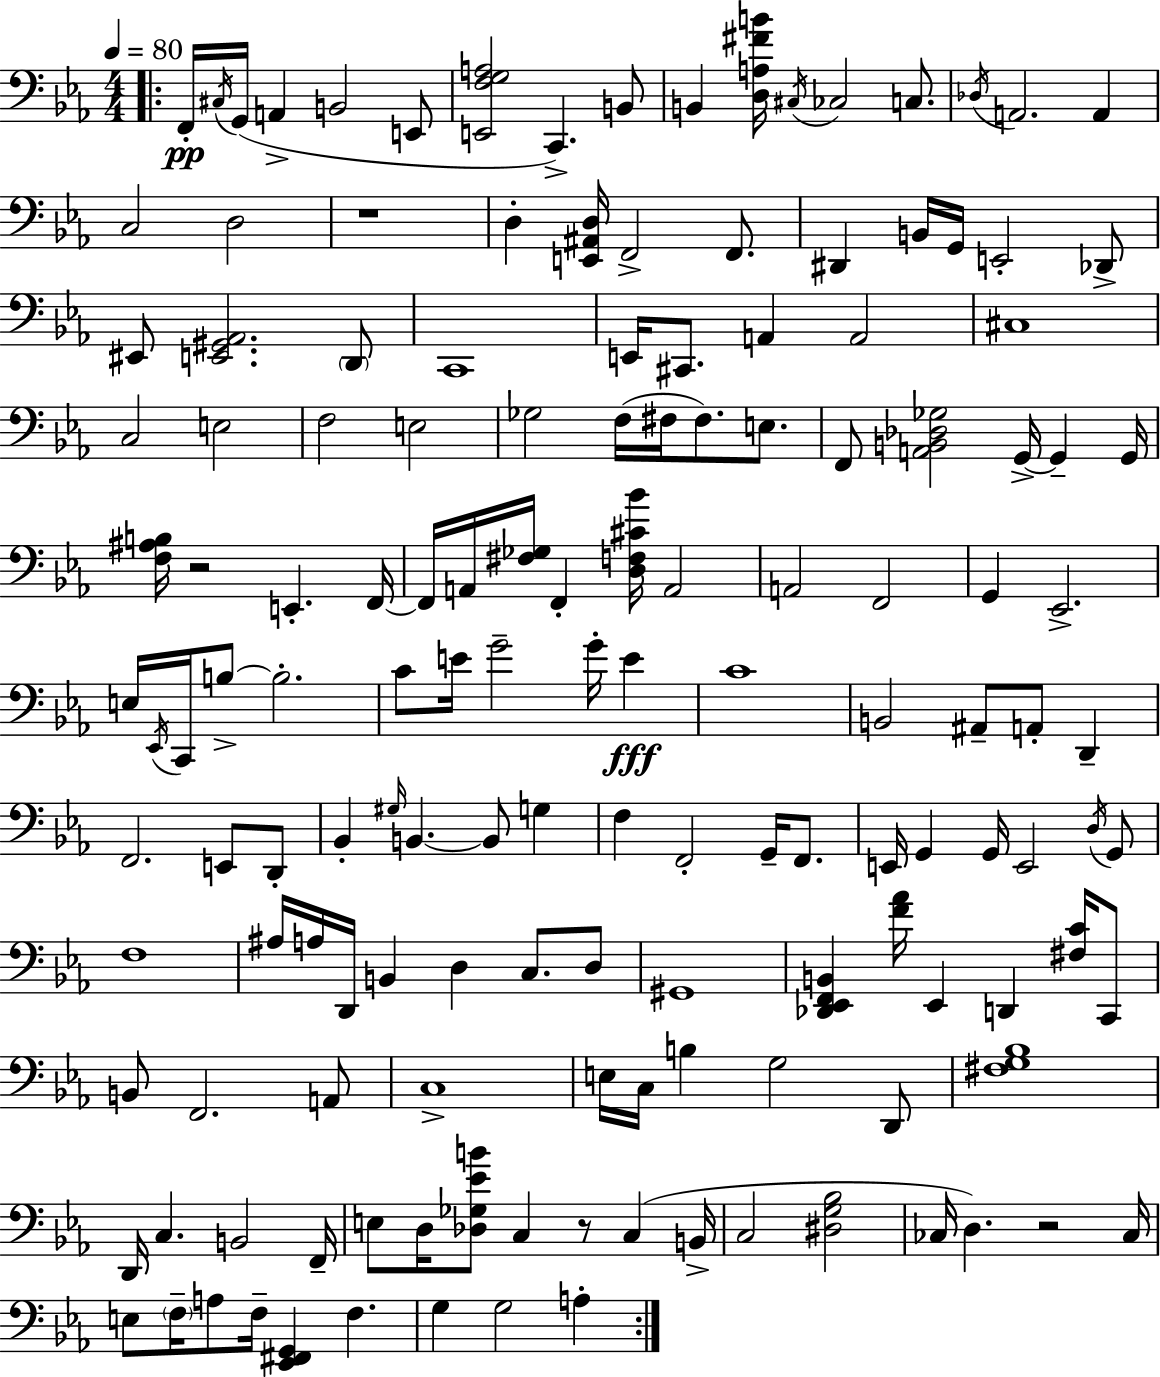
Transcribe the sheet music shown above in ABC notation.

X:1
T:
M:4/4
L:1/8
Q:1/4=80
K:Cm clef=bass
|: !pp!.F,,/2 {/^C,/2} (G,,/2 !accent!=A,,2 =B,,4 =E,, | [=E,,F,G,=A,]4 !accent!C,,3) =B,, | =B,,2 [D,=A,^F=B]/2 {/^C,/2} _C,4 =C,3/2 | {/_D,/2} =A,,6 =A,,2 |
C,4 D,4 | z8 | .D,2 [=E,,^A,,D,]/2 !accent!F,,4 F,,3/2 | ^D,,2 =B,,/2 G,,/2 .=E,,4 !accent!_D,, |
^E,, [=E,,^G,,A,,]6 D,, | C,,8 | =E,,/2 ^C,,3/2 =A,,2 =A,,4 | ^C,8 |
C,4 =E,4 | F,4 =E,4 | _G,4 (F,/2 ^F,/2 ^F,3/2) =E,3/2 | F,, [=A,,=B,,_D,_G,]4 !accent!=G,,/2- !tenuto!=G,,2 =G,,/2 |
[F,^A,=B,]/2 z4 .=E,,3 F,,/2- | F,,/2 =A,,/2 [^F,_G,]/2 .=F,,2 [D,=F,^CB]/2 =A,,4 | =A,,4 F,,4 | G,,2 !accent!E,,6 |
=E,/2 {/_E,,/2} C,,/2 !accent!=B,- .=B,6 | C =E/2 !tenuto!G4 .G/2 !fff!=E2 | C8 | =B,,4 !tenuto!^A,, .=A,, !tenuto!D,,2 |
F,,6 =E,, .D,, | .B,,2 {^G,/2} =B,,3- =B,, =G,2 | F,2 .F,,4 !tenuto!G,,/2 F,,3/2 | =E,,/2 G,,2 G,,/2 =E,,4 {/D,/2} G,, |
F,8 | ^A,/2 =A,/2 D,,/2 =B,,2 D,2 C,3/2 D, | ^G,,8 | [_D,,E,,F,,=B,,]2 [FA]/2 E,,2 =D,,2 [^F,C]/2 C,, |
=B,, F,,6 =A,, | !accent!C,8 | =E,/2 C,/2 =B,2 G,4 D,, | [^F,G,B,]8 |
D,,/2 C,3 =B,,4 !tenuto!F,,/2 | =E, D,/2 [_D,_G,_E=B] C,2 z (C,2 !accent!=B,,/2 | C,4 [^D,G,B,]4 | _C,/2 D,3) z4 _C,/2 |
=E, !tenuto!F,/2 =A, !tenuto!F,/2 [_E,,^F,,G,,]2 =F,3 | G,2 G,4 .=A,2 :|